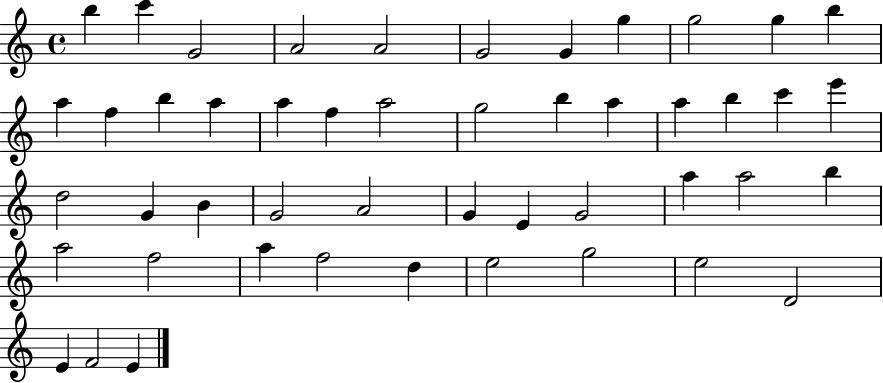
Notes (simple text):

B5/q C6/q G4/h A4/h A4/h G4/h G4/q G5/q G5/h G5/q B5/q A5/q F5/q B5/q A5/q A5/q F5/q A5/h G5/h B5/q A5/q A5/q B5/q C6/q E6/q D5/h G4/q B4/q G4/h A4/h G4/q E4/q G4/h A5/q A5/h B5/q A5/h F5/h A5/q F5/h D5/q E5/h G5/h E5/h D4/h E4/q F4/h E4/q